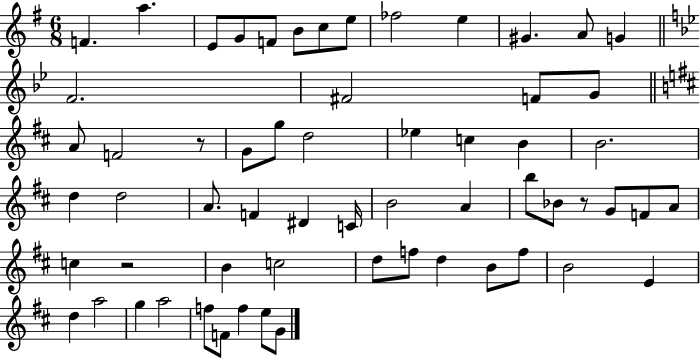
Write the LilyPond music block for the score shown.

{
  \clef treble
  \numericTimeSignature
  \time 6/8
  \key g \major
  f'4. a''4. | e'8 g'8 f'8 b'8 c''8 e''8 | fes''2 e''4 | gis'4. a'8 g'4 | \break \bar "||" \break \key g \minor f'2. | fis'2 f'8 g'8 | \bar "||" \break \key d \major a'8 f'2 r8 | g'8 g''8 d''2 | ees''4 c''4 b'4 | b'2. | \break d''4 d''2 | a'8. f'4 dis'4 c'16 | b'2 a'4 | b''8 bes'8 r8 g'8 f'8 a'8 | \break c''4 r2 | b'4 c''2 | d''8 f''8 d''4 b'8 f''8 | b'2 e'4 | \break d''4 a''2 | g''4 a''2 | f''8 f'8 f''4 e''8 g'8 | \bar "|."
}